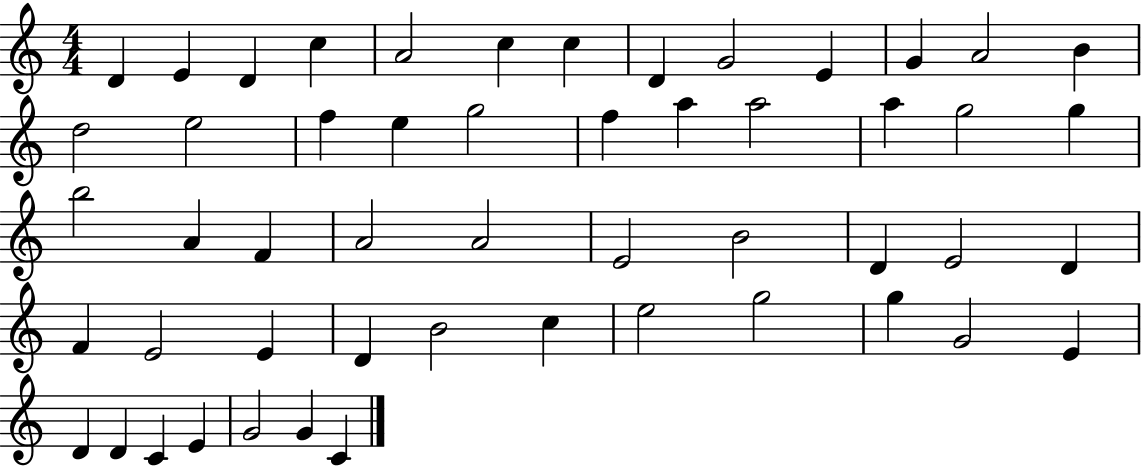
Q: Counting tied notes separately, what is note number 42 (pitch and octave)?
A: G5